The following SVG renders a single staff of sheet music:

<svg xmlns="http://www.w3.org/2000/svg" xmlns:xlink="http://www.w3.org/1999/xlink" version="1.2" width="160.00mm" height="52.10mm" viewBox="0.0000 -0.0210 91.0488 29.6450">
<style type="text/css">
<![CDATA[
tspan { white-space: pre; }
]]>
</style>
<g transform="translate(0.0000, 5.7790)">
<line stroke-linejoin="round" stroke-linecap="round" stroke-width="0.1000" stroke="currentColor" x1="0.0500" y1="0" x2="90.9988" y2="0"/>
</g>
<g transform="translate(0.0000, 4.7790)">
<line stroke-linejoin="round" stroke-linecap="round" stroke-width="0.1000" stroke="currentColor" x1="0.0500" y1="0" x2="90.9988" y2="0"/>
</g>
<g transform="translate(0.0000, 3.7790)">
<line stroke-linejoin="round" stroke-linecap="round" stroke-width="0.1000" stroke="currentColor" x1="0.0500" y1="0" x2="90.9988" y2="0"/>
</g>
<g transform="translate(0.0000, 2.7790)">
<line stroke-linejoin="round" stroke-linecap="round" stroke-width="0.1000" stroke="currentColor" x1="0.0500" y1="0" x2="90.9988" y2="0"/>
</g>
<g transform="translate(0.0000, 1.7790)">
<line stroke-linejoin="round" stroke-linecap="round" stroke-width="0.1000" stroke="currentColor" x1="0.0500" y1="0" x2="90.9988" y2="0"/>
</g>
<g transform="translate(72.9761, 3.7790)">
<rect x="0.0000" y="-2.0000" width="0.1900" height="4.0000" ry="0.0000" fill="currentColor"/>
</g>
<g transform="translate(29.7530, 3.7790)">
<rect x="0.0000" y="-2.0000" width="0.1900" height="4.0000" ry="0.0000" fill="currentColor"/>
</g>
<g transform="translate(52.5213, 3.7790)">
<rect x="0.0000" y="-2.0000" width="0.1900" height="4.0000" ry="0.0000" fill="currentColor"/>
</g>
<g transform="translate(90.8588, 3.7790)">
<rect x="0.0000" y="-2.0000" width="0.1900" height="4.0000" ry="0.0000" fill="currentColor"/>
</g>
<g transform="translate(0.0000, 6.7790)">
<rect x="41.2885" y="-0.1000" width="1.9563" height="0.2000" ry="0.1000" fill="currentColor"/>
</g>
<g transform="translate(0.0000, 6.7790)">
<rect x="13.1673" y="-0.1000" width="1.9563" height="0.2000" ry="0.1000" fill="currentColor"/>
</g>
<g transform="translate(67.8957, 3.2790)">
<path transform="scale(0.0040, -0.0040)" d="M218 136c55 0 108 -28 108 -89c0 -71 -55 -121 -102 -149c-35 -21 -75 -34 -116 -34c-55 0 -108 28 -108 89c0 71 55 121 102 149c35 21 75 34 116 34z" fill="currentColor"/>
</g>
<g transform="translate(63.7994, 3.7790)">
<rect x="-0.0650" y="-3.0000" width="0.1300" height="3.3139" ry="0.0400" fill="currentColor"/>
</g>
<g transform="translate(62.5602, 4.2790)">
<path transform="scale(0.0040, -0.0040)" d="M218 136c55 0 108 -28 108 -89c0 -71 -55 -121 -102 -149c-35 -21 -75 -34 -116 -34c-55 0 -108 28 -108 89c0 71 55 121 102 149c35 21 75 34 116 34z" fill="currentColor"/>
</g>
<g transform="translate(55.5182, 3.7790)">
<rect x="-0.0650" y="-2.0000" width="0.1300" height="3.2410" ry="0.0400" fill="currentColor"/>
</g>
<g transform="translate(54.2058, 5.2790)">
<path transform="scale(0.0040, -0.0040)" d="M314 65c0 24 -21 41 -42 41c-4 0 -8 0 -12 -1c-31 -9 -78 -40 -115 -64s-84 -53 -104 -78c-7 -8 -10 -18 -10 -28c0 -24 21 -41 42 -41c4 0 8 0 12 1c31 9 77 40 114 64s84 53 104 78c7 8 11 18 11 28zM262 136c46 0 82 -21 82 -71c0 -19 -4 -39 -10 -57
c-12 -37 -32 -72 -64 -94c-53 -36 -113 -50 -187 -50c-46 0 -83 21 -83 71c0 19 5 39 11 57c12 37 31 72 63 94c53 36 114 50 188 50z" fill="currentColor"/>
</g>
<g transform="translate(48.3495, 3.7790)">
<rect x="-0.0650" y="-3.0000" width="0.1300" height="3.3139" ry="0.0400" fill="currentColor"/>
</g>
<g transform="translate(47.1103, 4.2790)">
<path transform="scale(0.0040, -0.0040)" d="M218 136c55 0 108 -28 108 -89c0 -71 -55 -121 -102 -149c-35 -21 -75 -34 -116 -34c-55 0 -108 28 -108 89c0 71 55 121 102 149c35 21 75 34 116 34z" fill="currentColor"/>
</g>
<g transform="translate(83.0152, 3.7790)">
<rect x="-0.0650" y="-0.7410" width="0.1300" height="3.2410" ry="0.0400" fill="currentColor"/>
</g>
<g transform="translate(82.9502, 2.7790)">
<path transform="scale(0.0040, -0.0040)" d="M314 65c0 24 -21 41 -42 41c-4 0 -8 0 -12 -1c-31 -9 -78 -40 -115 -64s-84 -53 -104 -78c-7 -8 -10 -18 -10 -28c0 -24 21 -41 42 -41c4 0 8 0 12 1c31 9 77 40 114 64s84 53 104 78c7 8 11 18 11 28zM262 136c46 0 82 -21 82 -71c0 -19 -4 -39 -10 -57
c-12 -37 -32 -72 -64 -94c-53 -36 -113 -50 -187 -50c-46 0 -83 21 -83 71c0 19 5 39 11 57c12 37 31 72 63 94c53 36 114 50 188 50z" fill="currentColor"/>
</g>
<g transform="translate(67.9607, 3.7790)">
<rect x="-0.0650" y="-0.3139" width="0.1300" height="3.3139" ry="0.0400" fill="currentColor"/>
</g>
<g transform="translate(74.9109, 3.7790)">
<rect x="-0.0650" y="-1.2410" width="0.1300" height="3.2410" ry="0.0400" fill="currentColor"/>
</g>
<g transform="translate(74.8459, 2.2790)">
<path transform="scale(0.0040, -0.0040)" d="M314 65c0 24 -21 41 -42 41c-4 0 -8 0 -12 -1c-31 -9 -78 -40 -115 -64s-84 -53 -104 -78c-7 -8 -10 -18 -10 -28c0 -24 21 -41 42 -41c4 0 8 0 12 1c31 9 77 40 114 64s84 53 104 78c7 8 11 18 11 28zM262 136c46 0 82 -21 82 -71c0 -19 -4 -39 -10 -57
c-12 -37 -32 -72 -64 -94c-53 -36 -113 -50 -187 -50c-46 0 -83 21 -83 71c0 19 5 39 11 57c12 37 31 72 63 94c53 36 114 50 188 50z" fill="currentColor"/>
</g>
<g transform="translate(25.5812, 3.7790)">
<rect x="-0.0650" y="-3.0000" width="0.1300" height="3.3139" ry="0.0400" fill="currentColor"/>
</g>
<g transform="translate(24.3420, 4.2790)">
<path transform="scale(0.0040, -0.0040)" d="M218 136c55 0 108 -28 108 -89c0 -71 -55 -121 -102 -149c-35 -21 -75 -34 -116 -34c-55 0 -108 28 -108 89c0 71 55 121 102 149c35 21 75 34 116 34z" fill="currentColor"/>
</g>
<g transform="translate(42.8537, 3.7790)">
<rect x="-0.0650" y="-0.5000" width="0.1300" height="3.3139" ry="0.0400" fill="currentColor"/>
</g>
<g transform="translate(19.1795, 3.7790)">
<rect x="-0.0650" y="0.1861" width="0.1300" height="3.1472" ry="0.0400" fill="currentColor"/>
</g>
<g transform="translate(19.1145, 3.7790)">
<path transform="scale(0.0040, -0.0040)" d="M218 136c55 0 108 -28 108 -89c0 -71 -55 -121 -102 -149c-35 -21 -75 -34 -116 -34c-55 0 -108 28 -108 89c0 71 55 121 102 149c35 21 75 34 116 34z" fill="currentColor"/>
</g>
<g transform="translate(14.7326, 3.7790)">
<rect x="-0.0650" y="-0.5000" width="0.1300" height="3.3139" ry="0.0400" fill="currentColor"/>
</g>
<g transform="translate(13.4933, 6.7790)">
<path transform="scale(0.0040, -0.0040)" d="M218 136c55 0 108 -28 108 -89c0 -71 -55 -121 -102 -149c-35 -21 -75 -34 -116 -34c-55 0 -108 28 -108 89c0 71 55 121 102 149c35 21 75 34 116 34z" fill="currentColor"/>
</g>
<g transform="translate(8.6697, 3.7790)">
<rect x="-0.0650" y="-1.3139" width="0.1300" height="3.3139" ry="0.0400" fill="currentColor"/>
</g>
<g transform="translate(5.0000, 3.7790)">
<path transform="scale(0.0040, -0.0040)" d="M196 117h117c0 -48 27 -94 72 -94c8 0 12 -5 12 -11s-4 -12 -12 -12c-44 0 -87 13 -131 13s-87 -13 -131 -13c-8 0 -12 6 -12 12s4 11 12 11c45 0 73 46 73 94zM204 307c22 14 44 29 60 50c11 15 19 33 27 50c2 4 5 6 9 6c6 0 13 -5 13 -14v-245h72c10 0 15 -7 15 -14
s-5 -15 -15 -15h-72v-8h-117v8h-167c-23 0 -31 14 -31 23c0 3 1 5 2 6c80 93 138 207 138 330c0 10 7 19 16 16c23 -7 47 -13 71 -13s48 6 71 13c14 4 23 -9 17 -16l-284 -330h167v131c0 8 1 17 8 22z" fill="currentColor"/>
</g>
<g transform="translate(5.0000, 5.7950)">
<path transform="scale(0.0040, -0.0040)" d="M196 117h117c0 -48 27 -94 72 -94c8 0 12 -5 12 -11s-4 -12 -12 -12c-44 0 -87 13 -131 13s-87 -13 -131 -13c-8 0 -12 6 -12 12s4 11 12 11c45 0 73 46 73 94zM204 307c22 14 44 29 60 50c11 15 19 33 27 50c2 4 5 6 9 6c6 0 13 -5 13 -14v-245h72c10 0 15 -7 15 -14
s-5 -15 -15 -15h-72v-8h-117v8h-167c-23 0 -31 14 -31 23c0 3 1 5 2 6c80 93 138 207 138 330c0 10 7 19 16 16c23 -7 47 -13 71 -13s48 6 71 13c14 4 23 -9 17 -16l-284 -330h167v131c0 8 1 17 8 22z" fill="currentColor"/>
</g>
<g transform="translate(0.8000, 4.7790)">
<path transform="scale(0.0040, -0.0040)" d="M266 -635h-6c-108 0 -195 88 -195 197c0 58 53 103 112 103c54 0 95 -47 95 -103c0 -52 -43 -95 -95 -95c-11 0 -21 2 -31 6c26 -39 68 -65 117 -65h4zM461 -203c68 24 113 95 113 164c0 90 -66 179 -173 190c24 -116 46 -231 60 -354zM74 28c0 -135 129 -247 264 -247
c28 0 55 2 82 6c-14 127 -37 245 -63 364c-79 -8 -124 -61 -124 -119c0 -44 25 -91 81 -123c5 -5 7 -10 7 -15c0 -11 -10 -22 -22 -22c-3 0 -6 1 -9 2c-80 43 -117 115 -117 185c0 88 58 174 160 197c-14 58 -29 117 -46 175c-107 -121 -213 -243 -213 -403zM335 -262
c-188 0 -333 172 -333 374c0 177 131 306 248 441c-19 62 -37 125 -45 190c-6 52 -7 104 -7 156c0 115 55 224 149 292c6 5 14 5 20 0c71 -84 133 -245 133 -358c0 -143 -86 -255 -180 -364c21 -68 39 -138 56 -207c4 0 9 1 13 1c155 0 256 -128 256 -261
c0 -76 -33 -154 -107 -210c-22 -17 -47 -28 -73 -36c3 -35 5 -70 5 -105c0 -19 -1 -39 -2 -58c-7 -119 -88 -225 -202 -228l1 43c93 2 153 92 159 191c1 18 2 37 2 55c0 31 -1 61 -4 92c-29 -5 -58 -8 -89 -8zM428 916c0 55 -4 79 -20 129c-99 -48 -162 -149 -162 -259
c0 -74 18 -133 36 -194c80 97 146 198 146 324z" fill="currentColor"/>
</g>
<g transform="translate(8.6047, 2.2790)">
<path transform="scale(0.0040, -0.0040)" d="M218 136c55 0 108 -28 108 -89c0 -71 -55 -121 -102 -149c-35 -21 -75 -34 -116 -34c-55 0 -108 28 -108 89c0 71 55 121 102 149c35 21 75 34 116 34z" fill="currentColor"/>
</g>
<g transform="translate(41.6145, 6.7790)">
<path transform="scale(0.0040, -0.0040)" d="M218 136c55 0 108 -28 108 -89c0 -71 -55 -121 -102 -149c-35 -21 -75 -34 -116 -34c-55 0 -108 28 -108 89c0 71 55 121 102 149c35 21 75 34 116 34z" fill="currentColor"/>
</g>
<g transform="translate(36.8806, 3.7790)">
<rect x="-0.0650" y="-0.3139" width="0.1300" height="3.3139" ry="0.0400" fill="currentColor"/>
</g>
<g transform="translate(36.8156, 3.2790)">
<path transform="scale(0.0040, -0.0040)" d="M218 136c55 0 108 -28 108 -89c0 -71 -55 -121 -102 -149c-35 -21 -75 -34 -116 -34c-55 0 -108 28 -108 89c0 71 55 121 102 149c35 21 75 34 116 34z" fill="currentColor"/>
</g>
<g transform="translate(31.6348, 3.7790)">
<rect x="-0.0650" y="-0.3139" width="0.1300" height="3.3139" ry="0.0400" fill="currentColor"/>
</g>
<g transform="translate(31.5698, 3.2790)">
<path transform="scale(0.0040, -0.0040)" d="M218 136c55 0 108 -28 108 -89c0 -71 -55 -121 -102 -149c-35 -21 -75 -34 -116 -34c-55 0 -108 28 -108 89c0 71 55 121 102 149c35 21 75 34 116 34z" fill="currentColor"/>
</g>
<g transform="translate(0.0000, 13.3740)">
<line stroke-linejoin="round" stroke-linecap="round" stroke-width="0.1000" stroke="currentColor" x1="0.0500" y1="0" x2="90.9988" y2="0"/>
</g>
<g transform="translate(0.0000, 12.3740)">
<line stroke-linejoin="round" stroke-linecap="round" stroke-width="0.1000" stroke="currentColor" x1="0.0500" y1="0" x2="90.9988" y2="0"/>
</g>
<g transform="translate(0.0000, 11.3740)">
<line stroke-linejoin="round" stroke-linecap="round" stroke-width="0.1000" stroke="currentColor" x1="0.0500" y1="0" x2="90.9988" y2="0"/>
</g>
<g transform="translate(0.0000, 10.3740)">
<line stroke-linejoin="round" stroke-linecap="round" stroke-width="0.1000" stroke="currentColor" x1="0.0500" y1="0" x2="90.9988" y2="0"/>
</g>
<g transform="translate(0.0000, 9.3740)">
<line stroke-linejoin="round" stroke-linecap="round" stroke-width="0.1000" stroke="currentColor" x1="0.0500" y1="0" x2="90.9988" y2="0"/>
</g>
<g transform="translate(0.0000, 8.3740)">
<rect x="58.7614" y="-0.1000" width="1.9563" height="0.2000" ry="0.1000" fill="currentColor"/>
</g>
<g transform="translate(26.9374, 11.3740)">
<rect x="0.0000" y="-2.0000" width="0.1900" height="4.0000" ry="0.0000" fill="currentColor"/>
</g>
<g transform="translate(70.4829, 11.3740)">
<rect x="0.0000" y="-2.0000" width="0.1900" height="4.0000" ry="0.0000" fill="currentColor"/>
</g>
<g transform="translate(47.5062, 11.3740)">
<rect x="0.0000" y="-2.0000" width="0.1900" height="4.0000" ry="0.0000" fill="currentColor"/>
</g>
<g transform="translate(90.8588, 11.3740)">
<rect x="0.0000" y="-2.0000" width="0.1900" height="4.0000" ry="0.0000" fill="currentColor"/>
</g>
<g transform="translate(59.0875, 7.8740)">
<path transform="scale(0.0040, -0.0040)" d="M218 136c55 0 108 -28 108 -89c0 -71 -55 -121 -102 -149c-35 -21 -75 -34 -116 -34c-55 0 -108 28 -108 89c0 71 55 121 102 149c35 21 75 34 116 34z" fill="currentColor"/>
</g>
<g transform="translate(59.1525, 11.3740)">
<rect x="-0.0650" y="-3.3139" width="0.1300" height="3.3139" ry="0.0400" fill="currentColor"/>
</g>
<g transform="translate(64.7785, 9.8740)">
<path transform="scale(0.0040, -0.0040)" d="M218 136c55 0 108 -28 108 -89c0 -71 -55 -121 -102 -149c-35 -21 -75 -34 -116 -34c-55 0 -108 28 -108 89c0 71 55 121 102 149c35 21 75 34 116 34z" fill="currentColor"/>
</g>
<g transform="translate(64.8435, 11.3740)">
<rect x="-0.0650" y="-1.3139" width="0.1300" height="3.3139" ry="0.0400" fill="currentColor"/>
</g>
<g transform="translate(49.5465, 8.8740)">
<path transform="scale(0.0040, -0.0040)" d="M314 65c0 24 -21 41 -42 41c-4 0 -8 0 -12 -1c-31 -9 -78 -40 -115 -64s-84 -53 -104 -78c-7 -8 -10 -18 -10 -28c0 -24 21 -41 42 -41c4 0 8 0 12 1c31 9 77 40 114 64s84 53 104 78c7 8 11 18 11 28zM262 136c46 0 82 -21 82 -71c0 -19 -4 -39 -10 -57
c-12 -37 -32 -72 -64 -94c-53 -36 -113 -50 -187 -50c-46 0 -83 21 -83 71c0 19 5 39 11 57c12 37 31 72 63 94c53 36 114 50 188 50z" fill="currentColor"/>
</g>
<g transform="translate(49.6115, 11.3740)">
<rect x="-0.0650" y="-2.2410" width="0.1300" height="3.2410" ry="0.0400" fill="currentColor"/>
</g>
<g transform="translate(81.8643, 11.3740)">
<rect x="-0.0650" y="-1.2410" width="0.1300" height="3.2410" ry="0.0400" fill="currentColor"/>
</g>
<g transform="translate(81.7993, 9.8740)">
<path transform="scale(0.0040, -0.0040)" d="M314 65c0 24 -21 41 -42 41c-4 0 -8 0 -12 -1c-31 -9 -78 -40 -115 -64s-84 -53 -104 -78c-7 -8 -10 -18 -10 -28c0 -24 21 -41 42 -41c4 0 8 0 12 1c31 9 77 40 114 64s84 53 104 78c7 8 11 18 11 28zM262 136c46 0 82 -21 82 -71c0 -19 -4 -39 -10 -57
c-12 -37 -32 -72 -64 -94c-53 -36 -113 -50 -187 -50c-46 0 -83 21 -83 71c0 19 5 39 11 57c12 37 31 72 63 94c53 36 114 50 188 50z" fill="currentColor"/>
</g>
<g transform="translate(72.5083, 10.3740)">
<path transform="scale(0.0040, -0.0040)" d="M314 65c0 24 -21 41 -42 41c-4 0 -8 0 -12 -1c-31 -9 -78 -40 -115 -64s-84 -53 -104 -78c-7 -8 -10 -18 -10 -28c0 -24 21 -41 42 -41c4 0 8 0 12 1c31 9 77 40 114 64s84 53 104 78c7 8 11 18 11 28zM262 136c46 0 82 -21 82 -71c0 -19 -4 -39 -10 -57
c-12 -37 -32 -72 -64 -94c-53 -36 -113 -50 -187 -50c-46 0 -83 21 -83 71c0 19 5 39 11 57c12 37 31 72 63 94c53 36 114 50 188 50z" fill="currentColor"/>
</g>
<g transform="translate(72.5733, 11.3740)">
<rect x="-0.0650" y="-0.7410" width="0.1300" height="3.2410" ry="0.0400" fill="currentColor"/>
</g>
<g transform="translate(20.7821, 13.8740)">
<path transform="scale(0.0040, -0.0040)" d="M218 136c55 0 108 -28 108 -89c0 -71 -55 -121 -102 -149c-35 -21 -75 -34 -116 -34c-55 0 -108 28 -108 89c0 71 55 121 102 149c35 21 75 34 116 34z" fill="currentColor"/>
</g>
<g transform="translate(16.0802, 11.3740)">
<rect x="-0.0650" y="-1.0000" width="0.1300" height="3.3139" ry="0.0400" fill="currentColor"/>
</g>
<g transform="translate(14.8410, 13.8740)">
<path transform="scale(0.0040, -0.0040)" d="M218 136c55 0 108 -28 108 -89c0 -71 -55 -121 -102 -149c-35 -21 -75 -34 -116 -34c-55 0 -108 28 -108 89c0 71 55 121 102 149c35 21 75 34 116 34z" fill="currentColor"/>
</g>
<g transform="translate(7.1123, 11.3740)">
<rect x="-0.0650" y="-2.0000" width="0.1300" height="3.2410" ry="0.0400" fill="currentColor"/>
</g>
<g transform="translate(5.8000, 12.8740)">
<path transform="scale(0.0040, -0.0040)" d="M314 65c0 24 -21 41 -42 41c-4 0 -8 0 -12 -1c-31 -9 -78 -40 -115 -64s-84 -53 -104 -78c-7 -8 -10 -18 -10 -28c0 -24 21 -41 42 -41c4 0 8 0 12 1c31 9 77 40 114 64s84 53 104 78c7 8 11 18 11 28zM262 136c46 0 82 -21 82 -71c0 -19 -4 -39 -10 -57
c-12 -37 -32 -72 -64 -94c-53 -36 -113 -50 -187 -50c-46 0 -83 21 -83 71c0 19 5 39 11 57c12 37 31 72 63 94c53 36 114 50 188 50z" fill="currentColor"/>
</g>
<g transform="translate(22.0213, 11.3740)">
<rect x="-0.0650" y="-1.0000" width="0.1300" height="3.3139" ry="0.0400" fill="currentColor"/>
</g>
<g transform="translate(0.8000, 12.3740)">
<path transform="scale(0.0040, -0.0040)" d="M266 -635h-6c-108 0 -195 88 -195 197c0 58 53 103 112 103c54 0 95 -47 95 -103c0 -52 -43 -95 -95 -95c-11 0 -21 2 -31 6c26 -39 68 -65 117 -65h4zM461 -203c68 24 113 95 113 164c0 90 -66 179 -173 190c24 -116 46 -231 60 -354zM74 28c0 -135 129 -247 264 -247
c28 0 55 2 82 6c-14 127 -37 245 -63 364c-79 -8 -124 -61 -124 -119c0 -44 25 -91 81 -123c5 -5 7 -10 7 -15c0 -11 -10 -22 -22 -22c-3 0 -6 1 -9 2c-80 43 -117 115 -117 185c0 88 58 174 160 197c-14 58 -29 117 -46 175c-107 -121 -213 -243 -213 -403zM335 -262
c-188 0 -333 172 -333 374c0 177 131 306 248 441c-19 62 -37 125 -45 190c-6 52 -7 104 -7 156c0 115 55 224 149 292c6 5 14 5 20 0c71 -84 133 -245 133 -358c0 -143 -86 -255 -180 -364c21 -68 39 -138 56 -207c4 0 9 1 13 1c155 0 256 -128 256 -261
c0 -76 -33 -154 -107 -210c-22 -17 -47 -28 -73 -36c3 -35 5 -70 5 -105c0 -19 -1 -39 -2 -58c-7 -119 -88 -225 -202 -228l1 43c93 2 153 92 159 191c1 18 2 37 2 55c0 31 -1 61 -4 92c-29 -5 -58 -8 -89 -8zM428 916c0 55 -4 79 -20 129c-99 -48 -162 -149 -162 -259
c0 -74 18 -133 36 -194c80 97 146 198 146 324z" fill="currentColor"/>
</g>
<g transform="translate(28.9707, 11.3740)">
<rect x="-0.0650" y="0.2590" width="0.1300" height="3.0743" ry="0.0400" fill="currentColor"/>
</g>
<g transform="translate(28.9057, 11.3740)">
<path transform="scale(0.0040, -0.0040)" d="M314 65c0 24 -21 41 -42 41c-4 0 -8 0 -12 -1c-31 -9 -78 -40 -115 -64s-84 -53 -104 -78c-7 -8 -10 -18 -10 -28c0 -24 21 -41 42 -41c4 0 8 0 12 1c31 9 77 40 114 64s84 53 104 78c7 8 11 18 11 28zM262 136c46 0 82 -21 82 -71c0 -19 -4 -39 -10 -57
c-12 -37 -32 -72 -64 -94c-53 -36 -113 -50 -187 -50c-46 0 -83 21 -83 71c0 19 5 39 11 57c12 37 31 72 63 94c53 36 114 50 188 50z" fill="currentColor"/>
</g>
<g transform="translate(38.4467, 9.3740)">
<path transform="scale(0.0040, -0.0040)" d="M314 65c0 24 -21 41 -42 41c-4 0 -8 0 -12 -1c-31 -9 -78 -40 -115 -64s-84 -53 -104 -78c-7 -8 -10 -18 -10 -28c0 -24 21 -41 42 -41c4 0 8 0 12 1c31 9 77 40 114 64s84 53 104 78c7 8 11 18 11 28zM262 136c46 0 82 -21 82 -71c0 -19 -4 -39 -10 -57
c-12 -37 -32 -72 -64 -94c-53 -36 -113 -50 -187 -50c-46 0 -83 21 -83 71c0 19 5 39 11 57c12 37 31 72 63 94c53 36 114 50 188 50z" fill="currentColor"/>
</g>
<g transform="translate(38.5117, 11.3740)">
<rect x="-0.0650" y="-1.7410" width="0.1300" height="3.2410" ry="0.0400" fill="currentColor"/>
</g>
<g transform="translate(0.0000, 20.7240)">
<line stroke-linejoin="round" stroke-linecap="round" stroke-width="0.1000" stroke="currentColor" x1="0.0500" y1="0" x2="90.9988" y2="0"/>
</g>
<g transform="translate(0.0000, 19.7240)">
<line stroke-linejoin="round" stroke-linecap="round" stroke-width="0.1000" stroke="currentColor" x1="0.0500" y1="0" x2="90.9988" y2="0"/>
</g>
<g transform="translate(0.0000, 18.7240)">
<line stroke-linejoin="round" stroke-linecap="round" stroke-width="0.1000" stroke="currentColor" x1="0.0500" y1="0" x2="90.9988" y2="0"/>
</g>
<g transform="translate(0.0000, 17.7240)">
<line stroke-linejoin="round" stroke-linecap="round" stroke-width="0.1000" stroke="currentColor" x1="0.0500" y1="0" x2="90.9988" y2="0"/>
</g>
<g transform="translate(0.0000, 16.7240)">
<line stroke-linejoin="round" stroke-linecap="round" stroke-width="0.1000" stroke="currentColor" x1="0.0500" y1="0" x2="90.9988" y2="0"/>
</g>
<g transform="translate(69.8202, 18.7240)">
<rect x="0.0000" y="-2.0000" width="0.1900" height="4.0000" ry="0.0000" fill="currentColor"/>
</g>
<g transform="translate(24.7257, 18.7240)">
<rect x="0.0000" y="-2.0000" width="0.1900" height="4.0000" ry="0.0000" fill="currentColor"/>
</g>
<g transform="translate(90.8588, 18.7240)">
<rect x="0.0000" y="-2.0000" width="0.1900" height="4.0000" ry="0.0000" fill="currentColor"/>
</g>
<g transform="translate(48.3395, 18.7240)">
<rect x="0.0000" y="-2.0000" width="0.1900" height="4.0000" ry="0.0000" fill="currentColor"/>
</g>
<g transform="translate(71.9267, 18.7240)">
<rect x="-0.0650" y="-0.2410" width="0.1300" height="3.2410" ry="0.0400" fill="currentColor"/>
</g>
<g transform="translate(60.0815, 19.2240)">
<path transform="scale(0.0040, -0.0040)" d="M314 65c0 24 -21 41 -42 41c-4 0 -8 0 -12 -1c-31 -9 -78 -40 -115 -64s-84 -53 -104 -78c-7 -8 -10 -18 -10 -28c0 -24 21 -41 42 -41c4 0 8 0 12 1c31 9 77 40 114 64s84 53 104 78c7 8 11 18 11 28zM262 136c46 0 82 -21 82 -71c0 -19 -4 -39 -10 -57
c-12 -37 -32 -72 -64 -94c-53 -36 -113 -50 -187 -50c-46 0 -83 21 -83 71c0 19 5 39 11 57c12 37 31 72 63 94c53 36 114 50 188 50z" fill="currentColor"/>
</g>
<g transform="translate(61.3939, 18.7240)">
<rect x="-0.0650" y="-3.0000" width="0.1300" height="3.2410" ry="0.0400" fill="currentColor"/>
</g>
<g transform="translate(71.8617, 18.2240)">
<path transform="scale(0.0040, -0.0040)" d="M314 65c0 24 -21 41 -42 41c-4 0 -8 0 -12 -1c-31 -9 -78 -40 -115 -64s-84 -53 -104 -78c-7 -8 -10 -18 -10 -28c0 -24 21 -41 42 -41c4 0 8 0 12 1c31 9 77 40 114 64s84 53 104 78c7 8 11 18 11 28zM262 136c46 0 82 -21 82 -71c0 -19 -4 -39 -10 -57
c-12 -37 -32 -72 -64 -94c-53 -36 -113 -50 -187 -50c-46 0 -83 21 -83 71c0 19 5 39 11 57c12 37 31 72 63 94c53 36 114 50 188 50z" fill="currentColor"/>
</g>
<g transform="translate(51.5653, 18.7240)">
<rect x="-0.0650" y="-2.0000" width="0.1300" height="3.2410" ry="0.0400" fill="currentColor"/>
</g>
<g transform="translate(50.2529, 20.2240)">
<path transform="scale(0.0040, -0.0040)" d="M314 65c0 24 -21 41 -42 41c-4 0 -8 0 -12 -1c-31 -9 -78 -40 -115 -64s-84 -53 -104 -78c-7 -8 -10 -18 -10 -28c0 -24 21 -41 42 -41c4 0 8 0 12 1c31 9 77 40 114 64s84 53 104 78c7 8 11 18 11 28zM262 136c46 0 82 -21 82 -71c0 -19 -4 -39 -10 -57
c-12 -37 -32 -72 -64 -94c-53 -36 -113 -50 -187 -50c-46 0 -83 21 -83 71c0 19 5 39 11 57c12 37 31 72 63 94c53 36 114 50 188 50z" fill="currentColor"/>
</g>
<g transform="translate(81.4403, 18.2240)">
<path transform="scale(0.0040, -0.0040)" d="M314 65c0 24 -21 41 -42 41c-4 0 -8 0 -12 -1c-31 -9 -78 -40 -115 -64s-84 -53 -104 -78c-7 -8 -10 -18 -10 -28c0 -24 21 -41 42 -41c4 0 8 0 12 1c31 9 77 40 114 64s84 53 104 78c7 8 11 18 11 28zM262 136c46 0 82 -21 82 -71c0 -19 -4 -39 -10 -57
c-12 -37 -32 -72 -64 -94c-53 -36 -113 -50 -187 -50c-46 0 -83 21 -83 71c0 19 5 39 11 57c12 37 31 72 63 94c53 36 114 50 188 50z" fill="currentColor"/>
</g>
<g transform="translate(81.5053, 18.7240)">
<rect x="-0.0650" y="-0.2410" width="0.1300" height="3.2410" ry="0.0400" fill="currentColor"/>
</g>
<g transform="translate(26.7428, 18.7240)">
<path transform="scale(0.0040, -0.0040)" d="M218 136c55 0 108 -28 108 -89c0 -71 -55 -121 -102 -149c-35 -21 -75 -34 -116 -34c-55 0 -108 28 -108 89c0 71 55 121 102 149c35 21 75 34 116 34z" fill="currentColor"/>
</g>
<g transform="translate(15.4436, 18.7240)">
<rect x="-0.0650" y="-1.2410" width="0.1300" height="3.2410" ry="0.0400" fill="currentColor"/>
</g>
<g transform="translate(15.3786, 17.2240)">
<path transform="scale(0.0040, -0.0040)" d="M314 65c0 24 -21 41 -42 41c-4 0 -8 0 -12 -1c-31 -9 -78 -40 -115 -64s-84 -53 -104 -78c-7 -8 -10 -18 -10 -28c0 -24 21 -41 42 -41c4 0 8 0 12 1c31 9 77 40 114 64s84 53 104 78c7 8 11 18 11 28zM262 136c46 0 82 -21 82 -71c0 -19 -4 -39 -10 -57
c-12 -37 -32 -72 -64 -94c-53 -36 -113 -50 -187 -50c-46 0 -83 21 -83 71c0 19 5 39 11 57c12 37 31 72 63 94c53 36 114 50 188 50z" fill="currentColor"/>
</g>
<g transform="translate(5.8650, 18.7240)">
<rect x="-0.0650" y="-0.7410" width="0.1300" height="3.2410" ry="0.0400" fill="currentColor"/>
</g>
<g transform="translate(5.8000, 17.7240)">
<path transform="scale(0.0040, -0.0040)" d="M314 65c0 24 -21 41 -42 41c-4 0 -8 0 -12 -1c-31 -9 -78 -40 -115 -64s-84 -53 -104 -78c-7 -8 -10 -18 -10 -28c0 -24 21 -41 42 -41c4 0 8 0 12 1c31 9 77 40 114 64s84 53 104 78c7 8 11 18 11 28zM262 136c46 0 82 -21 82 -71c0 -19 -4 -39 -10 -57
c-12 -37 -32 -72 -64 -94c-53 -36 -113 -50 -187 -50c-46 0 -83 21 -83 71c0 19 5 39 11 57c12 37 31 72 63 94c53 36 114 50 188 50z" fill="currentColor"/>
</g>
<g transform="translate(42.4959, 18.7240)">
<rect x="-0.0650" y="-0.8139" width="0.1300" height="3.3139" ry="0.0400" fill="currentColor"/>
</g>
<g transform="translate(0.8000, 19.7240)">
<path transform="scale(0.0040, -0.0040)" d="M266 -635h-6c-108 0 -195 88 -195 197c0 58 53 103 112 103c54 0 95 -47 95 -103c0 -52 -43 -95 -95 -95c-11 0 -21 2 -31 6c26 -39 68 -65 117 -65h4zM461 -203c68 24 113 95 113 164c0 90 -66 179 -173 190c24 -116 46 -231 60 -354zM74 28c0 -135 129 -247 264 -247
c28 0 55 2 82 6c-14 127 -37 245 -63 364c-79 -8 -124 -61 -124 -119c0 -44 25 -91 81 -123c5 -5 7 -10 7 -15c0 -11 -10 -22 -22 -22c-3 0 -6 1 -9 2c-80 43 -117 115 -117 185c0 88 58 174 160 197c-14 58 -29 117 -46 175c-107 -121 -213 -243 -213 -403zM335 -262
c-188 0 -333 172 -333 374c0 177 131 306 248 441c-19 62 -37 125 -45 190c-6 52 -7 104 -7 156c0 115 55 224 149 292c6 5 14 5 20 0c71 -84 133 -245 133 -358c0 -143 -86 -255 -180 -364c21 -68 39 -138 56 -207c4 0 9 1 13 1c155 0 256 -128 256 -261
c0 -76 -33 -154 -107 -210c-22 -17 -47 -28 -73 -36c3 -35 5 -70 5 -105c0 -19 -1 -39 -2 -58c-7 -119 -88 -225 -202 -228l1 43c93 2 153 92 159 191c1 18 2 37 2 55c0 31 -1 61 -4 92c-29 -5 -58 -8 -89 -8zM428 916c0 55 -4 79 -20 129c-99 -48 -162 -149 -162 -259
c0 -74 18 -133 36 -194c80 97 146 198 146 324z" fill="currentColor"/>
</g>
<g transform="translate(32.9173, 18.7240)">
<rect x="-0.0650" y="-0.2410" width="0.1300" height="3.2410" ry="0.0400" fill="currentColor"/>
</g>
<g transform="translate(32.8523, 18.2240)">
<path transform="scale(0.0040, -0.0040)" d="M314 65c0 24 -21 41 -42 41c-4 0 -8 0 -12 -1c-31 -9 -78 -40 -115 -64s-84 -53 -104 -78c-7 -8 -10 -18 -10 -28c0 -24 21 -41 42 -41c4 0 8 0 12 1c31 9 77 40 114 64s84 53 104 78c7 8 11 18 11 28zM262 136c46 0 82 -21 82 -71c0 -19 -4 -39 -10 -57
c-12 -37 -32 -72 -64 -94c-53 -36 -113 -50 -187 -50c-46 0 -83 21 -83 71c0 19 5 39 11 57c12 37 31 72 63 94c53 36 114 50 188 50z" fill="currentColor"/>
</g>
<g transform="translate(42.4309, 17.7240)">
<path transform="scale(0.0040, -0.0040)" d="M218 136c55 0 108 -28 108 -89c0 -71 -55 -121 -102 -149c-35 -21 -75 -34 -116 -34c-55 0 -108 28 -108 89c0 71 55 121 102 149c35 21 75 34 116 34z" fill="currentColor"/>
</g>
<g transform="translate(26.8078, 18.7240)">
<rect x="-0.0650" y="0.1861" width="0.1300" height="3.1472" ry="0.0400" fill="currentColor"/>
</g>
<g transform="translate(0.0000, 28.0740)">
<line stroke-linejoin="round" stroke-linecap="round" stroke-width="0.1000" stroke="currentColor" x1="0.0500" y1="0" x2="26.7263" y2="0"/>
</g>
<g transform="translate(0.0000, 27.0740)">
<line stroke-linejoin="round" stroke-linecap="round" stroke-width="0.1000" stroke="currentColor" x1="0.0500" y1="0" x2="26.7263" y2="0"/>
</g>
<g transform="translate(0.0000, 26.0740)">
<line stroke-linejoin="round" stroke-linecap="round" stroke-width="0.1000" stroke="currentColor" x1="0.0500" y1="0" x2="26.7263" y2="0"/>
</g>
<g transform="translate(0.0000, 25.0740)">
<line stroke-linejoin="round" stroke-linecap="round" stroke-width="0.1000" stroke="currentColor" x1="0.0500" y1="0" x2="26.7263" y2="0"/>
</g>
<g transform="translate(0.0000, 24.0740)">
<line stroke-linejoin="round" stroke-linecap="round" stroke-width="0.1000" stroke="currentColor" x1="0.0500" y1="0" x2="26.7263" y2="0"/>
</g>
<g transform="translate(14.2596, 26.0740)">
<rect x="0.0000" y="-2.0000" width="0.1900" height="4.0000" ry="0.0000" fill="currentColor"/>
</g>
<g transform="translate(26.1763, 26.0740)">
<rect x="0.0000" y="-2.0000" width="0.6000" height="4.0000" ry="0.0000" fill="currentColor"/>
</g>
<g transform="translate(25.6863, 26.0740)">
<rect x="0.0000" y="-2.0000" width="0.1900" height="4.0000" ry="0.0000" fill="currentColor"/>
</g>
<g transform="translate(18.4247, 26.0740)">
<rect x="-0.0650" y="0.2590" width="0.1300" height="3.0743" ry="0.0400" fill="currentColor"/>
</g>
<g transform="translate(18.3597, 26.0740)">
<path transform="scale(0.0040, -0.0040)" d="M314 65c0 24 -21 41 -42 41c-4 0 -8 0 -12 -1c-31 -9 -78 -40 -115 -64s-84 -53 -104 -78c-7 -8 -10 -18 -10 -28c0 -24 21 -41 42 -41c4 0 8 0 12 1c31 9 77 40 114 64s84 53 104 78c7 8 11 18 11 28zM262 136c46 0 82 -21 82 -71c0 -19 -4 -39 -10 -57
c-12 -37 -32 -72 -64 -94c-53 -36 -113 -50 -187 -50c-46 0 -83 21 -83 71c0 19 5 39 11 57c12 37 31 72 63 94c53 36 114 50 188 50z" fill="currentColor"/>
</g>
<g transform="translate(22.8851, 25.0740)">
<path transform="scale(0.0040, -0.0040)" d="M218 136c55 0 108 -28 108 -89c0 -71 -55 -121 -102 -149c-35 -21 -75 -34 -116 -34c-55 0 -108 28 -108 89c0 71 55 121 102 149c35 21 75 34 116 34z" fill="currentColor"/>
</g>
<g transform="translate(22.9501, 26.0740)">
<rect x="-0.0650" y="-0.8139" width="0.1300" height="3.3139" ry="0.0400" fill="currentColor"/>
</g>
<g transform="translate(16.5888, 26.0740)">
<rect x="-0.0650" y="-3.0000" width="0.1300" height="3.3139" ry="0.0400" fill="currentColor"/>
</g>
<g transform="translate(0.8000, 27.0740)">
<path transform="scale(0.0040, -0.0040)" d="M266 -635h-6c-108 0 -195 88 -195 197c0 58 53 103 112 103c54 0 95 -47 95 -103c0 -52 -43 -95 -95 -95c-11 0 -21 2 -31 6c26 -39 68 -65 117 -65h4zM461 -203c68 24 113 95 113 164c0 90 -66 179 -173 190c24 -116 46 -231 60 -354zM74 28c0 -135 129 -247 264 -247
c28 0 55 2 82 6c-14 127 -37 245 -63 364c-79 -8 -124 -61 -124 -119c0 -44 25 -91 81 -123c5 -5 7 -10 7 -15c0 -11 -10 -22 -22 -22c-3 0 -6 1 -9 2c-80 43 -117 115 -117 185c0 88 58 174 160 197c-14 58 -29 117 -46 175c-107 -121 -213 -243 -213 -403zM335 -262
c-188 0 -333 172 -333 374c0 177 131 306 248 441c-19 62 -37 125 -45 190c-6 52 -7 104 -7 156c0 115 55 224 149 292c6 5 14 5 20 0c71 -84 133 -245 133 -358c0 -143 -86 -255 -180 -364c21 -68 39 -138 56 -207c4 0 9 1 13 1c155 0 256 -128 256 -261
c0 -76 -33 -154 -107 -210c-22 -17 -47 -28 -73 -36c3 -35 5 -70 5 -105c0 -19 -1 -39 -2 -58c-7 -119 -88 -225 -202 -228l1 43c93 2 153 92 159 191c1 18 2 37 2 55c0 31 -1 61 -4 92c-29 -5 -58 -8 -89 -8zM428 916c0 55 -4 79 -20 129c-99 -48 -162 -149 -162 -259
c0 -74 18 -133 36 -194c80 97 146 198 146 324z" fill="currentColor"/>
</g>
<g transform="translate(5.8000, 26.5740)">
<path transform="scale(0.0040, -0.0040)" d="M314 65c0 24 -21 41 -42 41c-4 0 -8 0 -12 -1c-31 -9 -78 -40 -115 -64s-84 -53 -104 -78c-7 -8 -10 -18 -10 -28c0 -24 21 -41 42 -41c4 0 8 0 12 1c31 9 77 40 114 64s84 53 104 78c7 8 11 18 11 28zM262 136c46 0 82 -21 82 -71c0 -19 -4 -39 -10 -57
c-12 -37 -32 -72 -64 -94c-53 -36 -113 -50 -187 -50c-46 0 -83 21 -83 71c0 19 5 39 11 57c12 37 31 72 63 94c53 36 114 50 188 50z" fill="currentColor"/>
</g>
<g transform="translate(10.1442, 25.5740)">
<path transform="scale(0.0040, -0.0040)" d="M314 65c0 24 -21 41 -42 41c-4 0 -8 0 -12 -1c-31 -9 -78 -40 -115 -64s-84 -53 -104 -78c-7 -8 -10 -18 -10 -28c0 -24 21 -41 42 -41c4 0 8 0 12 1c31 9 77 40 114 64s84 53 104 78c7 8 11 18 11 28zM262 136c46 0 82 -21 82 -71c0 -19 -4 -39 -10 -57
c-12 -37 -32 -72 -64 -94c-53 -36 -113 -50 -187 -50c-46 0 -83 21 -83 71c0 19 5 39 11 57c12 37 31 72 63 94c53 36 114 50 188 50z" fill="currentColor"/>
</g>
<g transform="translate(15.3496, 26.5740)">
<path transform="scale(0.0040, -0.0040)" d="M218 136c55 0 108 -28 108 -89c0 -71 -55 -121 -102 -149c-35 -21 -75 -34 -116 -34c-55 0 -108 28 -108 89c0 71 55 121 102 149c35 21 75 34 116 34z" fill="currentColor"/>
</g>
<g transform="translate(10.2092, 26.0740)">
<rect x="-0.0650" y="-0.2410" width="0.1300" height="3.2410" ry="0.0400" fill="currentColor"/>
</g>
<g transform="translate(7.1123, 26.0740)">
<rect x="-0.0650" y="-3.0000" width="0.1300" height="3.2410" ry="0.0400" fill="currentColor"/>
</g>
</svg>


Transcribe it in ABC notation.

X:1
T:
M:4/4
L:1/8
K:C
e2 C2 B2 A2 | c2 c2 C2 A2 | F4 A2 c2 | e4 d4 |
F4 D2 D2 | B4 f4 | g4 b2 e2 | d4 e4 |
d4 e4 | B2 c4 d2 | F4 A4 | c4 c4 |
A4 c4 | A2 B4 d2 |]